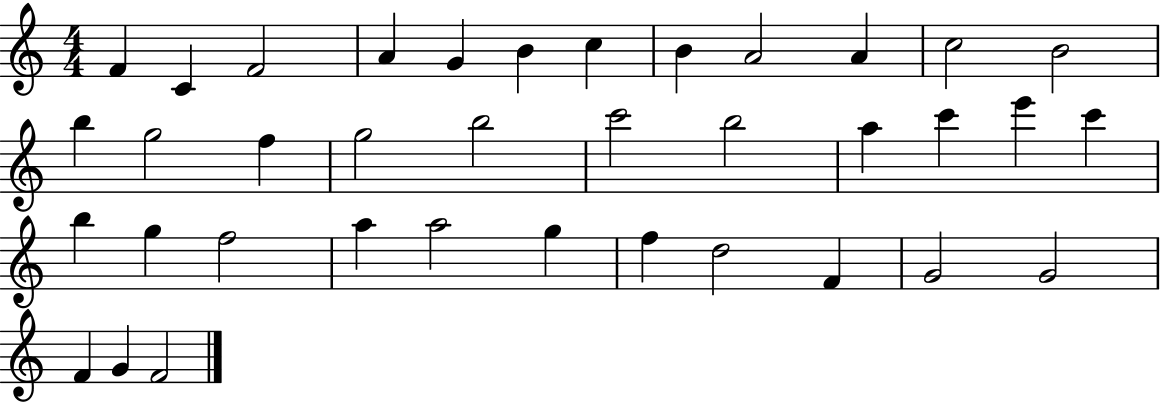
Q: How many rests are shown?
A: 0